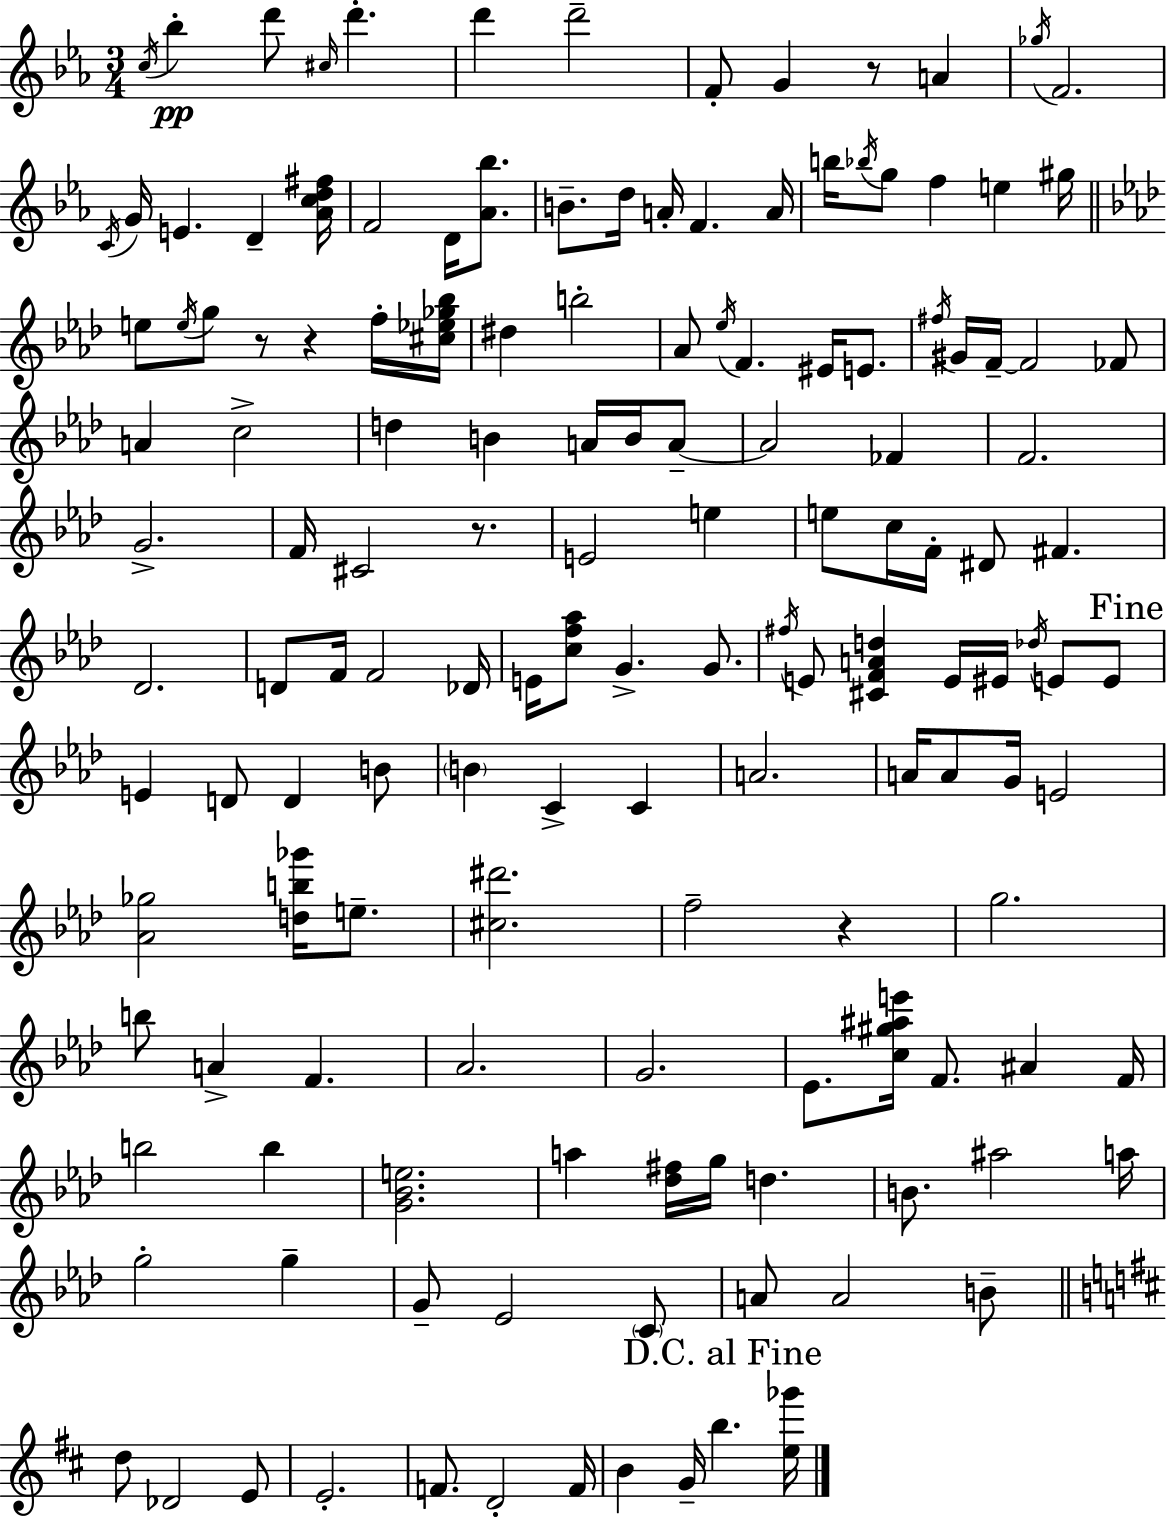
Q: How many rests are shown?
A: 5